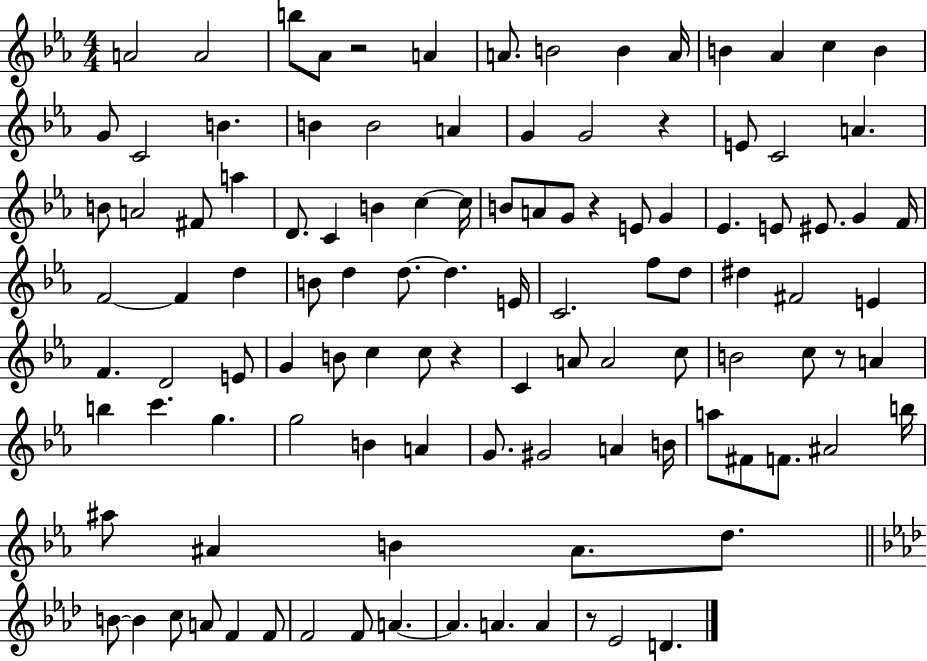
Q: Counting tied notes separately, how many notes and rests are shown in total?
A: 111